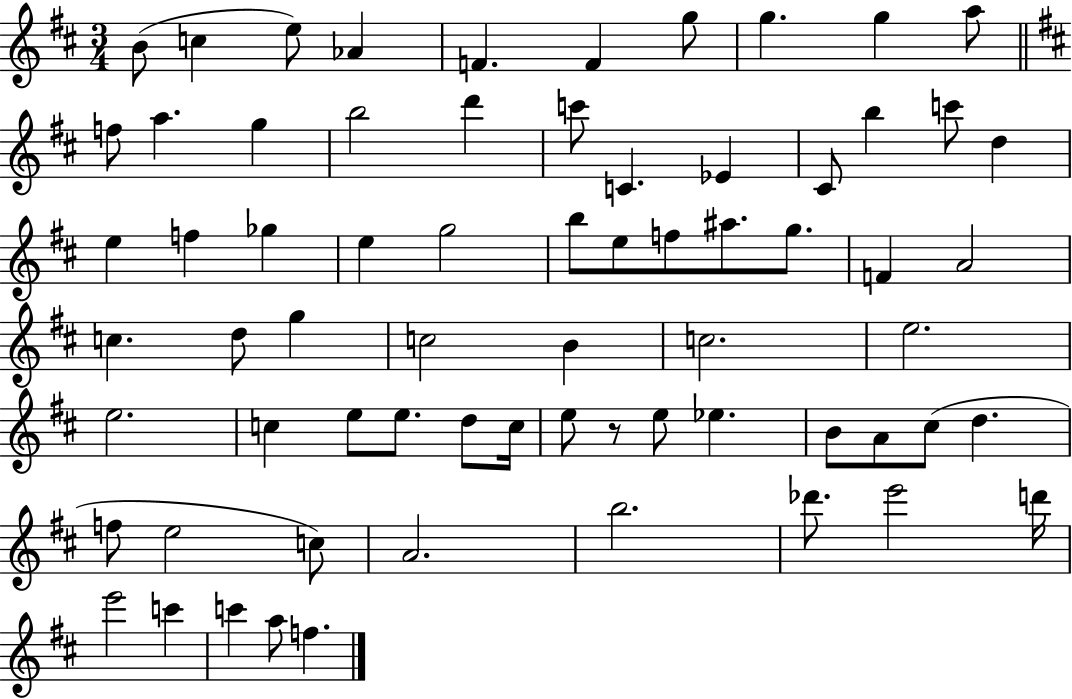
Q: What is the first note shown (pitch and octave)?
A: B4